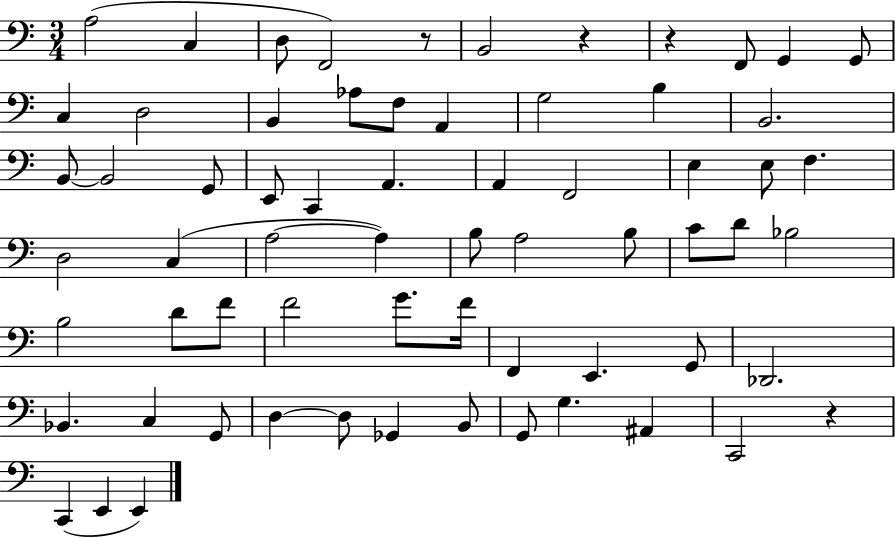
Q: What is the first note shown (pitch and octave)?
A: A3